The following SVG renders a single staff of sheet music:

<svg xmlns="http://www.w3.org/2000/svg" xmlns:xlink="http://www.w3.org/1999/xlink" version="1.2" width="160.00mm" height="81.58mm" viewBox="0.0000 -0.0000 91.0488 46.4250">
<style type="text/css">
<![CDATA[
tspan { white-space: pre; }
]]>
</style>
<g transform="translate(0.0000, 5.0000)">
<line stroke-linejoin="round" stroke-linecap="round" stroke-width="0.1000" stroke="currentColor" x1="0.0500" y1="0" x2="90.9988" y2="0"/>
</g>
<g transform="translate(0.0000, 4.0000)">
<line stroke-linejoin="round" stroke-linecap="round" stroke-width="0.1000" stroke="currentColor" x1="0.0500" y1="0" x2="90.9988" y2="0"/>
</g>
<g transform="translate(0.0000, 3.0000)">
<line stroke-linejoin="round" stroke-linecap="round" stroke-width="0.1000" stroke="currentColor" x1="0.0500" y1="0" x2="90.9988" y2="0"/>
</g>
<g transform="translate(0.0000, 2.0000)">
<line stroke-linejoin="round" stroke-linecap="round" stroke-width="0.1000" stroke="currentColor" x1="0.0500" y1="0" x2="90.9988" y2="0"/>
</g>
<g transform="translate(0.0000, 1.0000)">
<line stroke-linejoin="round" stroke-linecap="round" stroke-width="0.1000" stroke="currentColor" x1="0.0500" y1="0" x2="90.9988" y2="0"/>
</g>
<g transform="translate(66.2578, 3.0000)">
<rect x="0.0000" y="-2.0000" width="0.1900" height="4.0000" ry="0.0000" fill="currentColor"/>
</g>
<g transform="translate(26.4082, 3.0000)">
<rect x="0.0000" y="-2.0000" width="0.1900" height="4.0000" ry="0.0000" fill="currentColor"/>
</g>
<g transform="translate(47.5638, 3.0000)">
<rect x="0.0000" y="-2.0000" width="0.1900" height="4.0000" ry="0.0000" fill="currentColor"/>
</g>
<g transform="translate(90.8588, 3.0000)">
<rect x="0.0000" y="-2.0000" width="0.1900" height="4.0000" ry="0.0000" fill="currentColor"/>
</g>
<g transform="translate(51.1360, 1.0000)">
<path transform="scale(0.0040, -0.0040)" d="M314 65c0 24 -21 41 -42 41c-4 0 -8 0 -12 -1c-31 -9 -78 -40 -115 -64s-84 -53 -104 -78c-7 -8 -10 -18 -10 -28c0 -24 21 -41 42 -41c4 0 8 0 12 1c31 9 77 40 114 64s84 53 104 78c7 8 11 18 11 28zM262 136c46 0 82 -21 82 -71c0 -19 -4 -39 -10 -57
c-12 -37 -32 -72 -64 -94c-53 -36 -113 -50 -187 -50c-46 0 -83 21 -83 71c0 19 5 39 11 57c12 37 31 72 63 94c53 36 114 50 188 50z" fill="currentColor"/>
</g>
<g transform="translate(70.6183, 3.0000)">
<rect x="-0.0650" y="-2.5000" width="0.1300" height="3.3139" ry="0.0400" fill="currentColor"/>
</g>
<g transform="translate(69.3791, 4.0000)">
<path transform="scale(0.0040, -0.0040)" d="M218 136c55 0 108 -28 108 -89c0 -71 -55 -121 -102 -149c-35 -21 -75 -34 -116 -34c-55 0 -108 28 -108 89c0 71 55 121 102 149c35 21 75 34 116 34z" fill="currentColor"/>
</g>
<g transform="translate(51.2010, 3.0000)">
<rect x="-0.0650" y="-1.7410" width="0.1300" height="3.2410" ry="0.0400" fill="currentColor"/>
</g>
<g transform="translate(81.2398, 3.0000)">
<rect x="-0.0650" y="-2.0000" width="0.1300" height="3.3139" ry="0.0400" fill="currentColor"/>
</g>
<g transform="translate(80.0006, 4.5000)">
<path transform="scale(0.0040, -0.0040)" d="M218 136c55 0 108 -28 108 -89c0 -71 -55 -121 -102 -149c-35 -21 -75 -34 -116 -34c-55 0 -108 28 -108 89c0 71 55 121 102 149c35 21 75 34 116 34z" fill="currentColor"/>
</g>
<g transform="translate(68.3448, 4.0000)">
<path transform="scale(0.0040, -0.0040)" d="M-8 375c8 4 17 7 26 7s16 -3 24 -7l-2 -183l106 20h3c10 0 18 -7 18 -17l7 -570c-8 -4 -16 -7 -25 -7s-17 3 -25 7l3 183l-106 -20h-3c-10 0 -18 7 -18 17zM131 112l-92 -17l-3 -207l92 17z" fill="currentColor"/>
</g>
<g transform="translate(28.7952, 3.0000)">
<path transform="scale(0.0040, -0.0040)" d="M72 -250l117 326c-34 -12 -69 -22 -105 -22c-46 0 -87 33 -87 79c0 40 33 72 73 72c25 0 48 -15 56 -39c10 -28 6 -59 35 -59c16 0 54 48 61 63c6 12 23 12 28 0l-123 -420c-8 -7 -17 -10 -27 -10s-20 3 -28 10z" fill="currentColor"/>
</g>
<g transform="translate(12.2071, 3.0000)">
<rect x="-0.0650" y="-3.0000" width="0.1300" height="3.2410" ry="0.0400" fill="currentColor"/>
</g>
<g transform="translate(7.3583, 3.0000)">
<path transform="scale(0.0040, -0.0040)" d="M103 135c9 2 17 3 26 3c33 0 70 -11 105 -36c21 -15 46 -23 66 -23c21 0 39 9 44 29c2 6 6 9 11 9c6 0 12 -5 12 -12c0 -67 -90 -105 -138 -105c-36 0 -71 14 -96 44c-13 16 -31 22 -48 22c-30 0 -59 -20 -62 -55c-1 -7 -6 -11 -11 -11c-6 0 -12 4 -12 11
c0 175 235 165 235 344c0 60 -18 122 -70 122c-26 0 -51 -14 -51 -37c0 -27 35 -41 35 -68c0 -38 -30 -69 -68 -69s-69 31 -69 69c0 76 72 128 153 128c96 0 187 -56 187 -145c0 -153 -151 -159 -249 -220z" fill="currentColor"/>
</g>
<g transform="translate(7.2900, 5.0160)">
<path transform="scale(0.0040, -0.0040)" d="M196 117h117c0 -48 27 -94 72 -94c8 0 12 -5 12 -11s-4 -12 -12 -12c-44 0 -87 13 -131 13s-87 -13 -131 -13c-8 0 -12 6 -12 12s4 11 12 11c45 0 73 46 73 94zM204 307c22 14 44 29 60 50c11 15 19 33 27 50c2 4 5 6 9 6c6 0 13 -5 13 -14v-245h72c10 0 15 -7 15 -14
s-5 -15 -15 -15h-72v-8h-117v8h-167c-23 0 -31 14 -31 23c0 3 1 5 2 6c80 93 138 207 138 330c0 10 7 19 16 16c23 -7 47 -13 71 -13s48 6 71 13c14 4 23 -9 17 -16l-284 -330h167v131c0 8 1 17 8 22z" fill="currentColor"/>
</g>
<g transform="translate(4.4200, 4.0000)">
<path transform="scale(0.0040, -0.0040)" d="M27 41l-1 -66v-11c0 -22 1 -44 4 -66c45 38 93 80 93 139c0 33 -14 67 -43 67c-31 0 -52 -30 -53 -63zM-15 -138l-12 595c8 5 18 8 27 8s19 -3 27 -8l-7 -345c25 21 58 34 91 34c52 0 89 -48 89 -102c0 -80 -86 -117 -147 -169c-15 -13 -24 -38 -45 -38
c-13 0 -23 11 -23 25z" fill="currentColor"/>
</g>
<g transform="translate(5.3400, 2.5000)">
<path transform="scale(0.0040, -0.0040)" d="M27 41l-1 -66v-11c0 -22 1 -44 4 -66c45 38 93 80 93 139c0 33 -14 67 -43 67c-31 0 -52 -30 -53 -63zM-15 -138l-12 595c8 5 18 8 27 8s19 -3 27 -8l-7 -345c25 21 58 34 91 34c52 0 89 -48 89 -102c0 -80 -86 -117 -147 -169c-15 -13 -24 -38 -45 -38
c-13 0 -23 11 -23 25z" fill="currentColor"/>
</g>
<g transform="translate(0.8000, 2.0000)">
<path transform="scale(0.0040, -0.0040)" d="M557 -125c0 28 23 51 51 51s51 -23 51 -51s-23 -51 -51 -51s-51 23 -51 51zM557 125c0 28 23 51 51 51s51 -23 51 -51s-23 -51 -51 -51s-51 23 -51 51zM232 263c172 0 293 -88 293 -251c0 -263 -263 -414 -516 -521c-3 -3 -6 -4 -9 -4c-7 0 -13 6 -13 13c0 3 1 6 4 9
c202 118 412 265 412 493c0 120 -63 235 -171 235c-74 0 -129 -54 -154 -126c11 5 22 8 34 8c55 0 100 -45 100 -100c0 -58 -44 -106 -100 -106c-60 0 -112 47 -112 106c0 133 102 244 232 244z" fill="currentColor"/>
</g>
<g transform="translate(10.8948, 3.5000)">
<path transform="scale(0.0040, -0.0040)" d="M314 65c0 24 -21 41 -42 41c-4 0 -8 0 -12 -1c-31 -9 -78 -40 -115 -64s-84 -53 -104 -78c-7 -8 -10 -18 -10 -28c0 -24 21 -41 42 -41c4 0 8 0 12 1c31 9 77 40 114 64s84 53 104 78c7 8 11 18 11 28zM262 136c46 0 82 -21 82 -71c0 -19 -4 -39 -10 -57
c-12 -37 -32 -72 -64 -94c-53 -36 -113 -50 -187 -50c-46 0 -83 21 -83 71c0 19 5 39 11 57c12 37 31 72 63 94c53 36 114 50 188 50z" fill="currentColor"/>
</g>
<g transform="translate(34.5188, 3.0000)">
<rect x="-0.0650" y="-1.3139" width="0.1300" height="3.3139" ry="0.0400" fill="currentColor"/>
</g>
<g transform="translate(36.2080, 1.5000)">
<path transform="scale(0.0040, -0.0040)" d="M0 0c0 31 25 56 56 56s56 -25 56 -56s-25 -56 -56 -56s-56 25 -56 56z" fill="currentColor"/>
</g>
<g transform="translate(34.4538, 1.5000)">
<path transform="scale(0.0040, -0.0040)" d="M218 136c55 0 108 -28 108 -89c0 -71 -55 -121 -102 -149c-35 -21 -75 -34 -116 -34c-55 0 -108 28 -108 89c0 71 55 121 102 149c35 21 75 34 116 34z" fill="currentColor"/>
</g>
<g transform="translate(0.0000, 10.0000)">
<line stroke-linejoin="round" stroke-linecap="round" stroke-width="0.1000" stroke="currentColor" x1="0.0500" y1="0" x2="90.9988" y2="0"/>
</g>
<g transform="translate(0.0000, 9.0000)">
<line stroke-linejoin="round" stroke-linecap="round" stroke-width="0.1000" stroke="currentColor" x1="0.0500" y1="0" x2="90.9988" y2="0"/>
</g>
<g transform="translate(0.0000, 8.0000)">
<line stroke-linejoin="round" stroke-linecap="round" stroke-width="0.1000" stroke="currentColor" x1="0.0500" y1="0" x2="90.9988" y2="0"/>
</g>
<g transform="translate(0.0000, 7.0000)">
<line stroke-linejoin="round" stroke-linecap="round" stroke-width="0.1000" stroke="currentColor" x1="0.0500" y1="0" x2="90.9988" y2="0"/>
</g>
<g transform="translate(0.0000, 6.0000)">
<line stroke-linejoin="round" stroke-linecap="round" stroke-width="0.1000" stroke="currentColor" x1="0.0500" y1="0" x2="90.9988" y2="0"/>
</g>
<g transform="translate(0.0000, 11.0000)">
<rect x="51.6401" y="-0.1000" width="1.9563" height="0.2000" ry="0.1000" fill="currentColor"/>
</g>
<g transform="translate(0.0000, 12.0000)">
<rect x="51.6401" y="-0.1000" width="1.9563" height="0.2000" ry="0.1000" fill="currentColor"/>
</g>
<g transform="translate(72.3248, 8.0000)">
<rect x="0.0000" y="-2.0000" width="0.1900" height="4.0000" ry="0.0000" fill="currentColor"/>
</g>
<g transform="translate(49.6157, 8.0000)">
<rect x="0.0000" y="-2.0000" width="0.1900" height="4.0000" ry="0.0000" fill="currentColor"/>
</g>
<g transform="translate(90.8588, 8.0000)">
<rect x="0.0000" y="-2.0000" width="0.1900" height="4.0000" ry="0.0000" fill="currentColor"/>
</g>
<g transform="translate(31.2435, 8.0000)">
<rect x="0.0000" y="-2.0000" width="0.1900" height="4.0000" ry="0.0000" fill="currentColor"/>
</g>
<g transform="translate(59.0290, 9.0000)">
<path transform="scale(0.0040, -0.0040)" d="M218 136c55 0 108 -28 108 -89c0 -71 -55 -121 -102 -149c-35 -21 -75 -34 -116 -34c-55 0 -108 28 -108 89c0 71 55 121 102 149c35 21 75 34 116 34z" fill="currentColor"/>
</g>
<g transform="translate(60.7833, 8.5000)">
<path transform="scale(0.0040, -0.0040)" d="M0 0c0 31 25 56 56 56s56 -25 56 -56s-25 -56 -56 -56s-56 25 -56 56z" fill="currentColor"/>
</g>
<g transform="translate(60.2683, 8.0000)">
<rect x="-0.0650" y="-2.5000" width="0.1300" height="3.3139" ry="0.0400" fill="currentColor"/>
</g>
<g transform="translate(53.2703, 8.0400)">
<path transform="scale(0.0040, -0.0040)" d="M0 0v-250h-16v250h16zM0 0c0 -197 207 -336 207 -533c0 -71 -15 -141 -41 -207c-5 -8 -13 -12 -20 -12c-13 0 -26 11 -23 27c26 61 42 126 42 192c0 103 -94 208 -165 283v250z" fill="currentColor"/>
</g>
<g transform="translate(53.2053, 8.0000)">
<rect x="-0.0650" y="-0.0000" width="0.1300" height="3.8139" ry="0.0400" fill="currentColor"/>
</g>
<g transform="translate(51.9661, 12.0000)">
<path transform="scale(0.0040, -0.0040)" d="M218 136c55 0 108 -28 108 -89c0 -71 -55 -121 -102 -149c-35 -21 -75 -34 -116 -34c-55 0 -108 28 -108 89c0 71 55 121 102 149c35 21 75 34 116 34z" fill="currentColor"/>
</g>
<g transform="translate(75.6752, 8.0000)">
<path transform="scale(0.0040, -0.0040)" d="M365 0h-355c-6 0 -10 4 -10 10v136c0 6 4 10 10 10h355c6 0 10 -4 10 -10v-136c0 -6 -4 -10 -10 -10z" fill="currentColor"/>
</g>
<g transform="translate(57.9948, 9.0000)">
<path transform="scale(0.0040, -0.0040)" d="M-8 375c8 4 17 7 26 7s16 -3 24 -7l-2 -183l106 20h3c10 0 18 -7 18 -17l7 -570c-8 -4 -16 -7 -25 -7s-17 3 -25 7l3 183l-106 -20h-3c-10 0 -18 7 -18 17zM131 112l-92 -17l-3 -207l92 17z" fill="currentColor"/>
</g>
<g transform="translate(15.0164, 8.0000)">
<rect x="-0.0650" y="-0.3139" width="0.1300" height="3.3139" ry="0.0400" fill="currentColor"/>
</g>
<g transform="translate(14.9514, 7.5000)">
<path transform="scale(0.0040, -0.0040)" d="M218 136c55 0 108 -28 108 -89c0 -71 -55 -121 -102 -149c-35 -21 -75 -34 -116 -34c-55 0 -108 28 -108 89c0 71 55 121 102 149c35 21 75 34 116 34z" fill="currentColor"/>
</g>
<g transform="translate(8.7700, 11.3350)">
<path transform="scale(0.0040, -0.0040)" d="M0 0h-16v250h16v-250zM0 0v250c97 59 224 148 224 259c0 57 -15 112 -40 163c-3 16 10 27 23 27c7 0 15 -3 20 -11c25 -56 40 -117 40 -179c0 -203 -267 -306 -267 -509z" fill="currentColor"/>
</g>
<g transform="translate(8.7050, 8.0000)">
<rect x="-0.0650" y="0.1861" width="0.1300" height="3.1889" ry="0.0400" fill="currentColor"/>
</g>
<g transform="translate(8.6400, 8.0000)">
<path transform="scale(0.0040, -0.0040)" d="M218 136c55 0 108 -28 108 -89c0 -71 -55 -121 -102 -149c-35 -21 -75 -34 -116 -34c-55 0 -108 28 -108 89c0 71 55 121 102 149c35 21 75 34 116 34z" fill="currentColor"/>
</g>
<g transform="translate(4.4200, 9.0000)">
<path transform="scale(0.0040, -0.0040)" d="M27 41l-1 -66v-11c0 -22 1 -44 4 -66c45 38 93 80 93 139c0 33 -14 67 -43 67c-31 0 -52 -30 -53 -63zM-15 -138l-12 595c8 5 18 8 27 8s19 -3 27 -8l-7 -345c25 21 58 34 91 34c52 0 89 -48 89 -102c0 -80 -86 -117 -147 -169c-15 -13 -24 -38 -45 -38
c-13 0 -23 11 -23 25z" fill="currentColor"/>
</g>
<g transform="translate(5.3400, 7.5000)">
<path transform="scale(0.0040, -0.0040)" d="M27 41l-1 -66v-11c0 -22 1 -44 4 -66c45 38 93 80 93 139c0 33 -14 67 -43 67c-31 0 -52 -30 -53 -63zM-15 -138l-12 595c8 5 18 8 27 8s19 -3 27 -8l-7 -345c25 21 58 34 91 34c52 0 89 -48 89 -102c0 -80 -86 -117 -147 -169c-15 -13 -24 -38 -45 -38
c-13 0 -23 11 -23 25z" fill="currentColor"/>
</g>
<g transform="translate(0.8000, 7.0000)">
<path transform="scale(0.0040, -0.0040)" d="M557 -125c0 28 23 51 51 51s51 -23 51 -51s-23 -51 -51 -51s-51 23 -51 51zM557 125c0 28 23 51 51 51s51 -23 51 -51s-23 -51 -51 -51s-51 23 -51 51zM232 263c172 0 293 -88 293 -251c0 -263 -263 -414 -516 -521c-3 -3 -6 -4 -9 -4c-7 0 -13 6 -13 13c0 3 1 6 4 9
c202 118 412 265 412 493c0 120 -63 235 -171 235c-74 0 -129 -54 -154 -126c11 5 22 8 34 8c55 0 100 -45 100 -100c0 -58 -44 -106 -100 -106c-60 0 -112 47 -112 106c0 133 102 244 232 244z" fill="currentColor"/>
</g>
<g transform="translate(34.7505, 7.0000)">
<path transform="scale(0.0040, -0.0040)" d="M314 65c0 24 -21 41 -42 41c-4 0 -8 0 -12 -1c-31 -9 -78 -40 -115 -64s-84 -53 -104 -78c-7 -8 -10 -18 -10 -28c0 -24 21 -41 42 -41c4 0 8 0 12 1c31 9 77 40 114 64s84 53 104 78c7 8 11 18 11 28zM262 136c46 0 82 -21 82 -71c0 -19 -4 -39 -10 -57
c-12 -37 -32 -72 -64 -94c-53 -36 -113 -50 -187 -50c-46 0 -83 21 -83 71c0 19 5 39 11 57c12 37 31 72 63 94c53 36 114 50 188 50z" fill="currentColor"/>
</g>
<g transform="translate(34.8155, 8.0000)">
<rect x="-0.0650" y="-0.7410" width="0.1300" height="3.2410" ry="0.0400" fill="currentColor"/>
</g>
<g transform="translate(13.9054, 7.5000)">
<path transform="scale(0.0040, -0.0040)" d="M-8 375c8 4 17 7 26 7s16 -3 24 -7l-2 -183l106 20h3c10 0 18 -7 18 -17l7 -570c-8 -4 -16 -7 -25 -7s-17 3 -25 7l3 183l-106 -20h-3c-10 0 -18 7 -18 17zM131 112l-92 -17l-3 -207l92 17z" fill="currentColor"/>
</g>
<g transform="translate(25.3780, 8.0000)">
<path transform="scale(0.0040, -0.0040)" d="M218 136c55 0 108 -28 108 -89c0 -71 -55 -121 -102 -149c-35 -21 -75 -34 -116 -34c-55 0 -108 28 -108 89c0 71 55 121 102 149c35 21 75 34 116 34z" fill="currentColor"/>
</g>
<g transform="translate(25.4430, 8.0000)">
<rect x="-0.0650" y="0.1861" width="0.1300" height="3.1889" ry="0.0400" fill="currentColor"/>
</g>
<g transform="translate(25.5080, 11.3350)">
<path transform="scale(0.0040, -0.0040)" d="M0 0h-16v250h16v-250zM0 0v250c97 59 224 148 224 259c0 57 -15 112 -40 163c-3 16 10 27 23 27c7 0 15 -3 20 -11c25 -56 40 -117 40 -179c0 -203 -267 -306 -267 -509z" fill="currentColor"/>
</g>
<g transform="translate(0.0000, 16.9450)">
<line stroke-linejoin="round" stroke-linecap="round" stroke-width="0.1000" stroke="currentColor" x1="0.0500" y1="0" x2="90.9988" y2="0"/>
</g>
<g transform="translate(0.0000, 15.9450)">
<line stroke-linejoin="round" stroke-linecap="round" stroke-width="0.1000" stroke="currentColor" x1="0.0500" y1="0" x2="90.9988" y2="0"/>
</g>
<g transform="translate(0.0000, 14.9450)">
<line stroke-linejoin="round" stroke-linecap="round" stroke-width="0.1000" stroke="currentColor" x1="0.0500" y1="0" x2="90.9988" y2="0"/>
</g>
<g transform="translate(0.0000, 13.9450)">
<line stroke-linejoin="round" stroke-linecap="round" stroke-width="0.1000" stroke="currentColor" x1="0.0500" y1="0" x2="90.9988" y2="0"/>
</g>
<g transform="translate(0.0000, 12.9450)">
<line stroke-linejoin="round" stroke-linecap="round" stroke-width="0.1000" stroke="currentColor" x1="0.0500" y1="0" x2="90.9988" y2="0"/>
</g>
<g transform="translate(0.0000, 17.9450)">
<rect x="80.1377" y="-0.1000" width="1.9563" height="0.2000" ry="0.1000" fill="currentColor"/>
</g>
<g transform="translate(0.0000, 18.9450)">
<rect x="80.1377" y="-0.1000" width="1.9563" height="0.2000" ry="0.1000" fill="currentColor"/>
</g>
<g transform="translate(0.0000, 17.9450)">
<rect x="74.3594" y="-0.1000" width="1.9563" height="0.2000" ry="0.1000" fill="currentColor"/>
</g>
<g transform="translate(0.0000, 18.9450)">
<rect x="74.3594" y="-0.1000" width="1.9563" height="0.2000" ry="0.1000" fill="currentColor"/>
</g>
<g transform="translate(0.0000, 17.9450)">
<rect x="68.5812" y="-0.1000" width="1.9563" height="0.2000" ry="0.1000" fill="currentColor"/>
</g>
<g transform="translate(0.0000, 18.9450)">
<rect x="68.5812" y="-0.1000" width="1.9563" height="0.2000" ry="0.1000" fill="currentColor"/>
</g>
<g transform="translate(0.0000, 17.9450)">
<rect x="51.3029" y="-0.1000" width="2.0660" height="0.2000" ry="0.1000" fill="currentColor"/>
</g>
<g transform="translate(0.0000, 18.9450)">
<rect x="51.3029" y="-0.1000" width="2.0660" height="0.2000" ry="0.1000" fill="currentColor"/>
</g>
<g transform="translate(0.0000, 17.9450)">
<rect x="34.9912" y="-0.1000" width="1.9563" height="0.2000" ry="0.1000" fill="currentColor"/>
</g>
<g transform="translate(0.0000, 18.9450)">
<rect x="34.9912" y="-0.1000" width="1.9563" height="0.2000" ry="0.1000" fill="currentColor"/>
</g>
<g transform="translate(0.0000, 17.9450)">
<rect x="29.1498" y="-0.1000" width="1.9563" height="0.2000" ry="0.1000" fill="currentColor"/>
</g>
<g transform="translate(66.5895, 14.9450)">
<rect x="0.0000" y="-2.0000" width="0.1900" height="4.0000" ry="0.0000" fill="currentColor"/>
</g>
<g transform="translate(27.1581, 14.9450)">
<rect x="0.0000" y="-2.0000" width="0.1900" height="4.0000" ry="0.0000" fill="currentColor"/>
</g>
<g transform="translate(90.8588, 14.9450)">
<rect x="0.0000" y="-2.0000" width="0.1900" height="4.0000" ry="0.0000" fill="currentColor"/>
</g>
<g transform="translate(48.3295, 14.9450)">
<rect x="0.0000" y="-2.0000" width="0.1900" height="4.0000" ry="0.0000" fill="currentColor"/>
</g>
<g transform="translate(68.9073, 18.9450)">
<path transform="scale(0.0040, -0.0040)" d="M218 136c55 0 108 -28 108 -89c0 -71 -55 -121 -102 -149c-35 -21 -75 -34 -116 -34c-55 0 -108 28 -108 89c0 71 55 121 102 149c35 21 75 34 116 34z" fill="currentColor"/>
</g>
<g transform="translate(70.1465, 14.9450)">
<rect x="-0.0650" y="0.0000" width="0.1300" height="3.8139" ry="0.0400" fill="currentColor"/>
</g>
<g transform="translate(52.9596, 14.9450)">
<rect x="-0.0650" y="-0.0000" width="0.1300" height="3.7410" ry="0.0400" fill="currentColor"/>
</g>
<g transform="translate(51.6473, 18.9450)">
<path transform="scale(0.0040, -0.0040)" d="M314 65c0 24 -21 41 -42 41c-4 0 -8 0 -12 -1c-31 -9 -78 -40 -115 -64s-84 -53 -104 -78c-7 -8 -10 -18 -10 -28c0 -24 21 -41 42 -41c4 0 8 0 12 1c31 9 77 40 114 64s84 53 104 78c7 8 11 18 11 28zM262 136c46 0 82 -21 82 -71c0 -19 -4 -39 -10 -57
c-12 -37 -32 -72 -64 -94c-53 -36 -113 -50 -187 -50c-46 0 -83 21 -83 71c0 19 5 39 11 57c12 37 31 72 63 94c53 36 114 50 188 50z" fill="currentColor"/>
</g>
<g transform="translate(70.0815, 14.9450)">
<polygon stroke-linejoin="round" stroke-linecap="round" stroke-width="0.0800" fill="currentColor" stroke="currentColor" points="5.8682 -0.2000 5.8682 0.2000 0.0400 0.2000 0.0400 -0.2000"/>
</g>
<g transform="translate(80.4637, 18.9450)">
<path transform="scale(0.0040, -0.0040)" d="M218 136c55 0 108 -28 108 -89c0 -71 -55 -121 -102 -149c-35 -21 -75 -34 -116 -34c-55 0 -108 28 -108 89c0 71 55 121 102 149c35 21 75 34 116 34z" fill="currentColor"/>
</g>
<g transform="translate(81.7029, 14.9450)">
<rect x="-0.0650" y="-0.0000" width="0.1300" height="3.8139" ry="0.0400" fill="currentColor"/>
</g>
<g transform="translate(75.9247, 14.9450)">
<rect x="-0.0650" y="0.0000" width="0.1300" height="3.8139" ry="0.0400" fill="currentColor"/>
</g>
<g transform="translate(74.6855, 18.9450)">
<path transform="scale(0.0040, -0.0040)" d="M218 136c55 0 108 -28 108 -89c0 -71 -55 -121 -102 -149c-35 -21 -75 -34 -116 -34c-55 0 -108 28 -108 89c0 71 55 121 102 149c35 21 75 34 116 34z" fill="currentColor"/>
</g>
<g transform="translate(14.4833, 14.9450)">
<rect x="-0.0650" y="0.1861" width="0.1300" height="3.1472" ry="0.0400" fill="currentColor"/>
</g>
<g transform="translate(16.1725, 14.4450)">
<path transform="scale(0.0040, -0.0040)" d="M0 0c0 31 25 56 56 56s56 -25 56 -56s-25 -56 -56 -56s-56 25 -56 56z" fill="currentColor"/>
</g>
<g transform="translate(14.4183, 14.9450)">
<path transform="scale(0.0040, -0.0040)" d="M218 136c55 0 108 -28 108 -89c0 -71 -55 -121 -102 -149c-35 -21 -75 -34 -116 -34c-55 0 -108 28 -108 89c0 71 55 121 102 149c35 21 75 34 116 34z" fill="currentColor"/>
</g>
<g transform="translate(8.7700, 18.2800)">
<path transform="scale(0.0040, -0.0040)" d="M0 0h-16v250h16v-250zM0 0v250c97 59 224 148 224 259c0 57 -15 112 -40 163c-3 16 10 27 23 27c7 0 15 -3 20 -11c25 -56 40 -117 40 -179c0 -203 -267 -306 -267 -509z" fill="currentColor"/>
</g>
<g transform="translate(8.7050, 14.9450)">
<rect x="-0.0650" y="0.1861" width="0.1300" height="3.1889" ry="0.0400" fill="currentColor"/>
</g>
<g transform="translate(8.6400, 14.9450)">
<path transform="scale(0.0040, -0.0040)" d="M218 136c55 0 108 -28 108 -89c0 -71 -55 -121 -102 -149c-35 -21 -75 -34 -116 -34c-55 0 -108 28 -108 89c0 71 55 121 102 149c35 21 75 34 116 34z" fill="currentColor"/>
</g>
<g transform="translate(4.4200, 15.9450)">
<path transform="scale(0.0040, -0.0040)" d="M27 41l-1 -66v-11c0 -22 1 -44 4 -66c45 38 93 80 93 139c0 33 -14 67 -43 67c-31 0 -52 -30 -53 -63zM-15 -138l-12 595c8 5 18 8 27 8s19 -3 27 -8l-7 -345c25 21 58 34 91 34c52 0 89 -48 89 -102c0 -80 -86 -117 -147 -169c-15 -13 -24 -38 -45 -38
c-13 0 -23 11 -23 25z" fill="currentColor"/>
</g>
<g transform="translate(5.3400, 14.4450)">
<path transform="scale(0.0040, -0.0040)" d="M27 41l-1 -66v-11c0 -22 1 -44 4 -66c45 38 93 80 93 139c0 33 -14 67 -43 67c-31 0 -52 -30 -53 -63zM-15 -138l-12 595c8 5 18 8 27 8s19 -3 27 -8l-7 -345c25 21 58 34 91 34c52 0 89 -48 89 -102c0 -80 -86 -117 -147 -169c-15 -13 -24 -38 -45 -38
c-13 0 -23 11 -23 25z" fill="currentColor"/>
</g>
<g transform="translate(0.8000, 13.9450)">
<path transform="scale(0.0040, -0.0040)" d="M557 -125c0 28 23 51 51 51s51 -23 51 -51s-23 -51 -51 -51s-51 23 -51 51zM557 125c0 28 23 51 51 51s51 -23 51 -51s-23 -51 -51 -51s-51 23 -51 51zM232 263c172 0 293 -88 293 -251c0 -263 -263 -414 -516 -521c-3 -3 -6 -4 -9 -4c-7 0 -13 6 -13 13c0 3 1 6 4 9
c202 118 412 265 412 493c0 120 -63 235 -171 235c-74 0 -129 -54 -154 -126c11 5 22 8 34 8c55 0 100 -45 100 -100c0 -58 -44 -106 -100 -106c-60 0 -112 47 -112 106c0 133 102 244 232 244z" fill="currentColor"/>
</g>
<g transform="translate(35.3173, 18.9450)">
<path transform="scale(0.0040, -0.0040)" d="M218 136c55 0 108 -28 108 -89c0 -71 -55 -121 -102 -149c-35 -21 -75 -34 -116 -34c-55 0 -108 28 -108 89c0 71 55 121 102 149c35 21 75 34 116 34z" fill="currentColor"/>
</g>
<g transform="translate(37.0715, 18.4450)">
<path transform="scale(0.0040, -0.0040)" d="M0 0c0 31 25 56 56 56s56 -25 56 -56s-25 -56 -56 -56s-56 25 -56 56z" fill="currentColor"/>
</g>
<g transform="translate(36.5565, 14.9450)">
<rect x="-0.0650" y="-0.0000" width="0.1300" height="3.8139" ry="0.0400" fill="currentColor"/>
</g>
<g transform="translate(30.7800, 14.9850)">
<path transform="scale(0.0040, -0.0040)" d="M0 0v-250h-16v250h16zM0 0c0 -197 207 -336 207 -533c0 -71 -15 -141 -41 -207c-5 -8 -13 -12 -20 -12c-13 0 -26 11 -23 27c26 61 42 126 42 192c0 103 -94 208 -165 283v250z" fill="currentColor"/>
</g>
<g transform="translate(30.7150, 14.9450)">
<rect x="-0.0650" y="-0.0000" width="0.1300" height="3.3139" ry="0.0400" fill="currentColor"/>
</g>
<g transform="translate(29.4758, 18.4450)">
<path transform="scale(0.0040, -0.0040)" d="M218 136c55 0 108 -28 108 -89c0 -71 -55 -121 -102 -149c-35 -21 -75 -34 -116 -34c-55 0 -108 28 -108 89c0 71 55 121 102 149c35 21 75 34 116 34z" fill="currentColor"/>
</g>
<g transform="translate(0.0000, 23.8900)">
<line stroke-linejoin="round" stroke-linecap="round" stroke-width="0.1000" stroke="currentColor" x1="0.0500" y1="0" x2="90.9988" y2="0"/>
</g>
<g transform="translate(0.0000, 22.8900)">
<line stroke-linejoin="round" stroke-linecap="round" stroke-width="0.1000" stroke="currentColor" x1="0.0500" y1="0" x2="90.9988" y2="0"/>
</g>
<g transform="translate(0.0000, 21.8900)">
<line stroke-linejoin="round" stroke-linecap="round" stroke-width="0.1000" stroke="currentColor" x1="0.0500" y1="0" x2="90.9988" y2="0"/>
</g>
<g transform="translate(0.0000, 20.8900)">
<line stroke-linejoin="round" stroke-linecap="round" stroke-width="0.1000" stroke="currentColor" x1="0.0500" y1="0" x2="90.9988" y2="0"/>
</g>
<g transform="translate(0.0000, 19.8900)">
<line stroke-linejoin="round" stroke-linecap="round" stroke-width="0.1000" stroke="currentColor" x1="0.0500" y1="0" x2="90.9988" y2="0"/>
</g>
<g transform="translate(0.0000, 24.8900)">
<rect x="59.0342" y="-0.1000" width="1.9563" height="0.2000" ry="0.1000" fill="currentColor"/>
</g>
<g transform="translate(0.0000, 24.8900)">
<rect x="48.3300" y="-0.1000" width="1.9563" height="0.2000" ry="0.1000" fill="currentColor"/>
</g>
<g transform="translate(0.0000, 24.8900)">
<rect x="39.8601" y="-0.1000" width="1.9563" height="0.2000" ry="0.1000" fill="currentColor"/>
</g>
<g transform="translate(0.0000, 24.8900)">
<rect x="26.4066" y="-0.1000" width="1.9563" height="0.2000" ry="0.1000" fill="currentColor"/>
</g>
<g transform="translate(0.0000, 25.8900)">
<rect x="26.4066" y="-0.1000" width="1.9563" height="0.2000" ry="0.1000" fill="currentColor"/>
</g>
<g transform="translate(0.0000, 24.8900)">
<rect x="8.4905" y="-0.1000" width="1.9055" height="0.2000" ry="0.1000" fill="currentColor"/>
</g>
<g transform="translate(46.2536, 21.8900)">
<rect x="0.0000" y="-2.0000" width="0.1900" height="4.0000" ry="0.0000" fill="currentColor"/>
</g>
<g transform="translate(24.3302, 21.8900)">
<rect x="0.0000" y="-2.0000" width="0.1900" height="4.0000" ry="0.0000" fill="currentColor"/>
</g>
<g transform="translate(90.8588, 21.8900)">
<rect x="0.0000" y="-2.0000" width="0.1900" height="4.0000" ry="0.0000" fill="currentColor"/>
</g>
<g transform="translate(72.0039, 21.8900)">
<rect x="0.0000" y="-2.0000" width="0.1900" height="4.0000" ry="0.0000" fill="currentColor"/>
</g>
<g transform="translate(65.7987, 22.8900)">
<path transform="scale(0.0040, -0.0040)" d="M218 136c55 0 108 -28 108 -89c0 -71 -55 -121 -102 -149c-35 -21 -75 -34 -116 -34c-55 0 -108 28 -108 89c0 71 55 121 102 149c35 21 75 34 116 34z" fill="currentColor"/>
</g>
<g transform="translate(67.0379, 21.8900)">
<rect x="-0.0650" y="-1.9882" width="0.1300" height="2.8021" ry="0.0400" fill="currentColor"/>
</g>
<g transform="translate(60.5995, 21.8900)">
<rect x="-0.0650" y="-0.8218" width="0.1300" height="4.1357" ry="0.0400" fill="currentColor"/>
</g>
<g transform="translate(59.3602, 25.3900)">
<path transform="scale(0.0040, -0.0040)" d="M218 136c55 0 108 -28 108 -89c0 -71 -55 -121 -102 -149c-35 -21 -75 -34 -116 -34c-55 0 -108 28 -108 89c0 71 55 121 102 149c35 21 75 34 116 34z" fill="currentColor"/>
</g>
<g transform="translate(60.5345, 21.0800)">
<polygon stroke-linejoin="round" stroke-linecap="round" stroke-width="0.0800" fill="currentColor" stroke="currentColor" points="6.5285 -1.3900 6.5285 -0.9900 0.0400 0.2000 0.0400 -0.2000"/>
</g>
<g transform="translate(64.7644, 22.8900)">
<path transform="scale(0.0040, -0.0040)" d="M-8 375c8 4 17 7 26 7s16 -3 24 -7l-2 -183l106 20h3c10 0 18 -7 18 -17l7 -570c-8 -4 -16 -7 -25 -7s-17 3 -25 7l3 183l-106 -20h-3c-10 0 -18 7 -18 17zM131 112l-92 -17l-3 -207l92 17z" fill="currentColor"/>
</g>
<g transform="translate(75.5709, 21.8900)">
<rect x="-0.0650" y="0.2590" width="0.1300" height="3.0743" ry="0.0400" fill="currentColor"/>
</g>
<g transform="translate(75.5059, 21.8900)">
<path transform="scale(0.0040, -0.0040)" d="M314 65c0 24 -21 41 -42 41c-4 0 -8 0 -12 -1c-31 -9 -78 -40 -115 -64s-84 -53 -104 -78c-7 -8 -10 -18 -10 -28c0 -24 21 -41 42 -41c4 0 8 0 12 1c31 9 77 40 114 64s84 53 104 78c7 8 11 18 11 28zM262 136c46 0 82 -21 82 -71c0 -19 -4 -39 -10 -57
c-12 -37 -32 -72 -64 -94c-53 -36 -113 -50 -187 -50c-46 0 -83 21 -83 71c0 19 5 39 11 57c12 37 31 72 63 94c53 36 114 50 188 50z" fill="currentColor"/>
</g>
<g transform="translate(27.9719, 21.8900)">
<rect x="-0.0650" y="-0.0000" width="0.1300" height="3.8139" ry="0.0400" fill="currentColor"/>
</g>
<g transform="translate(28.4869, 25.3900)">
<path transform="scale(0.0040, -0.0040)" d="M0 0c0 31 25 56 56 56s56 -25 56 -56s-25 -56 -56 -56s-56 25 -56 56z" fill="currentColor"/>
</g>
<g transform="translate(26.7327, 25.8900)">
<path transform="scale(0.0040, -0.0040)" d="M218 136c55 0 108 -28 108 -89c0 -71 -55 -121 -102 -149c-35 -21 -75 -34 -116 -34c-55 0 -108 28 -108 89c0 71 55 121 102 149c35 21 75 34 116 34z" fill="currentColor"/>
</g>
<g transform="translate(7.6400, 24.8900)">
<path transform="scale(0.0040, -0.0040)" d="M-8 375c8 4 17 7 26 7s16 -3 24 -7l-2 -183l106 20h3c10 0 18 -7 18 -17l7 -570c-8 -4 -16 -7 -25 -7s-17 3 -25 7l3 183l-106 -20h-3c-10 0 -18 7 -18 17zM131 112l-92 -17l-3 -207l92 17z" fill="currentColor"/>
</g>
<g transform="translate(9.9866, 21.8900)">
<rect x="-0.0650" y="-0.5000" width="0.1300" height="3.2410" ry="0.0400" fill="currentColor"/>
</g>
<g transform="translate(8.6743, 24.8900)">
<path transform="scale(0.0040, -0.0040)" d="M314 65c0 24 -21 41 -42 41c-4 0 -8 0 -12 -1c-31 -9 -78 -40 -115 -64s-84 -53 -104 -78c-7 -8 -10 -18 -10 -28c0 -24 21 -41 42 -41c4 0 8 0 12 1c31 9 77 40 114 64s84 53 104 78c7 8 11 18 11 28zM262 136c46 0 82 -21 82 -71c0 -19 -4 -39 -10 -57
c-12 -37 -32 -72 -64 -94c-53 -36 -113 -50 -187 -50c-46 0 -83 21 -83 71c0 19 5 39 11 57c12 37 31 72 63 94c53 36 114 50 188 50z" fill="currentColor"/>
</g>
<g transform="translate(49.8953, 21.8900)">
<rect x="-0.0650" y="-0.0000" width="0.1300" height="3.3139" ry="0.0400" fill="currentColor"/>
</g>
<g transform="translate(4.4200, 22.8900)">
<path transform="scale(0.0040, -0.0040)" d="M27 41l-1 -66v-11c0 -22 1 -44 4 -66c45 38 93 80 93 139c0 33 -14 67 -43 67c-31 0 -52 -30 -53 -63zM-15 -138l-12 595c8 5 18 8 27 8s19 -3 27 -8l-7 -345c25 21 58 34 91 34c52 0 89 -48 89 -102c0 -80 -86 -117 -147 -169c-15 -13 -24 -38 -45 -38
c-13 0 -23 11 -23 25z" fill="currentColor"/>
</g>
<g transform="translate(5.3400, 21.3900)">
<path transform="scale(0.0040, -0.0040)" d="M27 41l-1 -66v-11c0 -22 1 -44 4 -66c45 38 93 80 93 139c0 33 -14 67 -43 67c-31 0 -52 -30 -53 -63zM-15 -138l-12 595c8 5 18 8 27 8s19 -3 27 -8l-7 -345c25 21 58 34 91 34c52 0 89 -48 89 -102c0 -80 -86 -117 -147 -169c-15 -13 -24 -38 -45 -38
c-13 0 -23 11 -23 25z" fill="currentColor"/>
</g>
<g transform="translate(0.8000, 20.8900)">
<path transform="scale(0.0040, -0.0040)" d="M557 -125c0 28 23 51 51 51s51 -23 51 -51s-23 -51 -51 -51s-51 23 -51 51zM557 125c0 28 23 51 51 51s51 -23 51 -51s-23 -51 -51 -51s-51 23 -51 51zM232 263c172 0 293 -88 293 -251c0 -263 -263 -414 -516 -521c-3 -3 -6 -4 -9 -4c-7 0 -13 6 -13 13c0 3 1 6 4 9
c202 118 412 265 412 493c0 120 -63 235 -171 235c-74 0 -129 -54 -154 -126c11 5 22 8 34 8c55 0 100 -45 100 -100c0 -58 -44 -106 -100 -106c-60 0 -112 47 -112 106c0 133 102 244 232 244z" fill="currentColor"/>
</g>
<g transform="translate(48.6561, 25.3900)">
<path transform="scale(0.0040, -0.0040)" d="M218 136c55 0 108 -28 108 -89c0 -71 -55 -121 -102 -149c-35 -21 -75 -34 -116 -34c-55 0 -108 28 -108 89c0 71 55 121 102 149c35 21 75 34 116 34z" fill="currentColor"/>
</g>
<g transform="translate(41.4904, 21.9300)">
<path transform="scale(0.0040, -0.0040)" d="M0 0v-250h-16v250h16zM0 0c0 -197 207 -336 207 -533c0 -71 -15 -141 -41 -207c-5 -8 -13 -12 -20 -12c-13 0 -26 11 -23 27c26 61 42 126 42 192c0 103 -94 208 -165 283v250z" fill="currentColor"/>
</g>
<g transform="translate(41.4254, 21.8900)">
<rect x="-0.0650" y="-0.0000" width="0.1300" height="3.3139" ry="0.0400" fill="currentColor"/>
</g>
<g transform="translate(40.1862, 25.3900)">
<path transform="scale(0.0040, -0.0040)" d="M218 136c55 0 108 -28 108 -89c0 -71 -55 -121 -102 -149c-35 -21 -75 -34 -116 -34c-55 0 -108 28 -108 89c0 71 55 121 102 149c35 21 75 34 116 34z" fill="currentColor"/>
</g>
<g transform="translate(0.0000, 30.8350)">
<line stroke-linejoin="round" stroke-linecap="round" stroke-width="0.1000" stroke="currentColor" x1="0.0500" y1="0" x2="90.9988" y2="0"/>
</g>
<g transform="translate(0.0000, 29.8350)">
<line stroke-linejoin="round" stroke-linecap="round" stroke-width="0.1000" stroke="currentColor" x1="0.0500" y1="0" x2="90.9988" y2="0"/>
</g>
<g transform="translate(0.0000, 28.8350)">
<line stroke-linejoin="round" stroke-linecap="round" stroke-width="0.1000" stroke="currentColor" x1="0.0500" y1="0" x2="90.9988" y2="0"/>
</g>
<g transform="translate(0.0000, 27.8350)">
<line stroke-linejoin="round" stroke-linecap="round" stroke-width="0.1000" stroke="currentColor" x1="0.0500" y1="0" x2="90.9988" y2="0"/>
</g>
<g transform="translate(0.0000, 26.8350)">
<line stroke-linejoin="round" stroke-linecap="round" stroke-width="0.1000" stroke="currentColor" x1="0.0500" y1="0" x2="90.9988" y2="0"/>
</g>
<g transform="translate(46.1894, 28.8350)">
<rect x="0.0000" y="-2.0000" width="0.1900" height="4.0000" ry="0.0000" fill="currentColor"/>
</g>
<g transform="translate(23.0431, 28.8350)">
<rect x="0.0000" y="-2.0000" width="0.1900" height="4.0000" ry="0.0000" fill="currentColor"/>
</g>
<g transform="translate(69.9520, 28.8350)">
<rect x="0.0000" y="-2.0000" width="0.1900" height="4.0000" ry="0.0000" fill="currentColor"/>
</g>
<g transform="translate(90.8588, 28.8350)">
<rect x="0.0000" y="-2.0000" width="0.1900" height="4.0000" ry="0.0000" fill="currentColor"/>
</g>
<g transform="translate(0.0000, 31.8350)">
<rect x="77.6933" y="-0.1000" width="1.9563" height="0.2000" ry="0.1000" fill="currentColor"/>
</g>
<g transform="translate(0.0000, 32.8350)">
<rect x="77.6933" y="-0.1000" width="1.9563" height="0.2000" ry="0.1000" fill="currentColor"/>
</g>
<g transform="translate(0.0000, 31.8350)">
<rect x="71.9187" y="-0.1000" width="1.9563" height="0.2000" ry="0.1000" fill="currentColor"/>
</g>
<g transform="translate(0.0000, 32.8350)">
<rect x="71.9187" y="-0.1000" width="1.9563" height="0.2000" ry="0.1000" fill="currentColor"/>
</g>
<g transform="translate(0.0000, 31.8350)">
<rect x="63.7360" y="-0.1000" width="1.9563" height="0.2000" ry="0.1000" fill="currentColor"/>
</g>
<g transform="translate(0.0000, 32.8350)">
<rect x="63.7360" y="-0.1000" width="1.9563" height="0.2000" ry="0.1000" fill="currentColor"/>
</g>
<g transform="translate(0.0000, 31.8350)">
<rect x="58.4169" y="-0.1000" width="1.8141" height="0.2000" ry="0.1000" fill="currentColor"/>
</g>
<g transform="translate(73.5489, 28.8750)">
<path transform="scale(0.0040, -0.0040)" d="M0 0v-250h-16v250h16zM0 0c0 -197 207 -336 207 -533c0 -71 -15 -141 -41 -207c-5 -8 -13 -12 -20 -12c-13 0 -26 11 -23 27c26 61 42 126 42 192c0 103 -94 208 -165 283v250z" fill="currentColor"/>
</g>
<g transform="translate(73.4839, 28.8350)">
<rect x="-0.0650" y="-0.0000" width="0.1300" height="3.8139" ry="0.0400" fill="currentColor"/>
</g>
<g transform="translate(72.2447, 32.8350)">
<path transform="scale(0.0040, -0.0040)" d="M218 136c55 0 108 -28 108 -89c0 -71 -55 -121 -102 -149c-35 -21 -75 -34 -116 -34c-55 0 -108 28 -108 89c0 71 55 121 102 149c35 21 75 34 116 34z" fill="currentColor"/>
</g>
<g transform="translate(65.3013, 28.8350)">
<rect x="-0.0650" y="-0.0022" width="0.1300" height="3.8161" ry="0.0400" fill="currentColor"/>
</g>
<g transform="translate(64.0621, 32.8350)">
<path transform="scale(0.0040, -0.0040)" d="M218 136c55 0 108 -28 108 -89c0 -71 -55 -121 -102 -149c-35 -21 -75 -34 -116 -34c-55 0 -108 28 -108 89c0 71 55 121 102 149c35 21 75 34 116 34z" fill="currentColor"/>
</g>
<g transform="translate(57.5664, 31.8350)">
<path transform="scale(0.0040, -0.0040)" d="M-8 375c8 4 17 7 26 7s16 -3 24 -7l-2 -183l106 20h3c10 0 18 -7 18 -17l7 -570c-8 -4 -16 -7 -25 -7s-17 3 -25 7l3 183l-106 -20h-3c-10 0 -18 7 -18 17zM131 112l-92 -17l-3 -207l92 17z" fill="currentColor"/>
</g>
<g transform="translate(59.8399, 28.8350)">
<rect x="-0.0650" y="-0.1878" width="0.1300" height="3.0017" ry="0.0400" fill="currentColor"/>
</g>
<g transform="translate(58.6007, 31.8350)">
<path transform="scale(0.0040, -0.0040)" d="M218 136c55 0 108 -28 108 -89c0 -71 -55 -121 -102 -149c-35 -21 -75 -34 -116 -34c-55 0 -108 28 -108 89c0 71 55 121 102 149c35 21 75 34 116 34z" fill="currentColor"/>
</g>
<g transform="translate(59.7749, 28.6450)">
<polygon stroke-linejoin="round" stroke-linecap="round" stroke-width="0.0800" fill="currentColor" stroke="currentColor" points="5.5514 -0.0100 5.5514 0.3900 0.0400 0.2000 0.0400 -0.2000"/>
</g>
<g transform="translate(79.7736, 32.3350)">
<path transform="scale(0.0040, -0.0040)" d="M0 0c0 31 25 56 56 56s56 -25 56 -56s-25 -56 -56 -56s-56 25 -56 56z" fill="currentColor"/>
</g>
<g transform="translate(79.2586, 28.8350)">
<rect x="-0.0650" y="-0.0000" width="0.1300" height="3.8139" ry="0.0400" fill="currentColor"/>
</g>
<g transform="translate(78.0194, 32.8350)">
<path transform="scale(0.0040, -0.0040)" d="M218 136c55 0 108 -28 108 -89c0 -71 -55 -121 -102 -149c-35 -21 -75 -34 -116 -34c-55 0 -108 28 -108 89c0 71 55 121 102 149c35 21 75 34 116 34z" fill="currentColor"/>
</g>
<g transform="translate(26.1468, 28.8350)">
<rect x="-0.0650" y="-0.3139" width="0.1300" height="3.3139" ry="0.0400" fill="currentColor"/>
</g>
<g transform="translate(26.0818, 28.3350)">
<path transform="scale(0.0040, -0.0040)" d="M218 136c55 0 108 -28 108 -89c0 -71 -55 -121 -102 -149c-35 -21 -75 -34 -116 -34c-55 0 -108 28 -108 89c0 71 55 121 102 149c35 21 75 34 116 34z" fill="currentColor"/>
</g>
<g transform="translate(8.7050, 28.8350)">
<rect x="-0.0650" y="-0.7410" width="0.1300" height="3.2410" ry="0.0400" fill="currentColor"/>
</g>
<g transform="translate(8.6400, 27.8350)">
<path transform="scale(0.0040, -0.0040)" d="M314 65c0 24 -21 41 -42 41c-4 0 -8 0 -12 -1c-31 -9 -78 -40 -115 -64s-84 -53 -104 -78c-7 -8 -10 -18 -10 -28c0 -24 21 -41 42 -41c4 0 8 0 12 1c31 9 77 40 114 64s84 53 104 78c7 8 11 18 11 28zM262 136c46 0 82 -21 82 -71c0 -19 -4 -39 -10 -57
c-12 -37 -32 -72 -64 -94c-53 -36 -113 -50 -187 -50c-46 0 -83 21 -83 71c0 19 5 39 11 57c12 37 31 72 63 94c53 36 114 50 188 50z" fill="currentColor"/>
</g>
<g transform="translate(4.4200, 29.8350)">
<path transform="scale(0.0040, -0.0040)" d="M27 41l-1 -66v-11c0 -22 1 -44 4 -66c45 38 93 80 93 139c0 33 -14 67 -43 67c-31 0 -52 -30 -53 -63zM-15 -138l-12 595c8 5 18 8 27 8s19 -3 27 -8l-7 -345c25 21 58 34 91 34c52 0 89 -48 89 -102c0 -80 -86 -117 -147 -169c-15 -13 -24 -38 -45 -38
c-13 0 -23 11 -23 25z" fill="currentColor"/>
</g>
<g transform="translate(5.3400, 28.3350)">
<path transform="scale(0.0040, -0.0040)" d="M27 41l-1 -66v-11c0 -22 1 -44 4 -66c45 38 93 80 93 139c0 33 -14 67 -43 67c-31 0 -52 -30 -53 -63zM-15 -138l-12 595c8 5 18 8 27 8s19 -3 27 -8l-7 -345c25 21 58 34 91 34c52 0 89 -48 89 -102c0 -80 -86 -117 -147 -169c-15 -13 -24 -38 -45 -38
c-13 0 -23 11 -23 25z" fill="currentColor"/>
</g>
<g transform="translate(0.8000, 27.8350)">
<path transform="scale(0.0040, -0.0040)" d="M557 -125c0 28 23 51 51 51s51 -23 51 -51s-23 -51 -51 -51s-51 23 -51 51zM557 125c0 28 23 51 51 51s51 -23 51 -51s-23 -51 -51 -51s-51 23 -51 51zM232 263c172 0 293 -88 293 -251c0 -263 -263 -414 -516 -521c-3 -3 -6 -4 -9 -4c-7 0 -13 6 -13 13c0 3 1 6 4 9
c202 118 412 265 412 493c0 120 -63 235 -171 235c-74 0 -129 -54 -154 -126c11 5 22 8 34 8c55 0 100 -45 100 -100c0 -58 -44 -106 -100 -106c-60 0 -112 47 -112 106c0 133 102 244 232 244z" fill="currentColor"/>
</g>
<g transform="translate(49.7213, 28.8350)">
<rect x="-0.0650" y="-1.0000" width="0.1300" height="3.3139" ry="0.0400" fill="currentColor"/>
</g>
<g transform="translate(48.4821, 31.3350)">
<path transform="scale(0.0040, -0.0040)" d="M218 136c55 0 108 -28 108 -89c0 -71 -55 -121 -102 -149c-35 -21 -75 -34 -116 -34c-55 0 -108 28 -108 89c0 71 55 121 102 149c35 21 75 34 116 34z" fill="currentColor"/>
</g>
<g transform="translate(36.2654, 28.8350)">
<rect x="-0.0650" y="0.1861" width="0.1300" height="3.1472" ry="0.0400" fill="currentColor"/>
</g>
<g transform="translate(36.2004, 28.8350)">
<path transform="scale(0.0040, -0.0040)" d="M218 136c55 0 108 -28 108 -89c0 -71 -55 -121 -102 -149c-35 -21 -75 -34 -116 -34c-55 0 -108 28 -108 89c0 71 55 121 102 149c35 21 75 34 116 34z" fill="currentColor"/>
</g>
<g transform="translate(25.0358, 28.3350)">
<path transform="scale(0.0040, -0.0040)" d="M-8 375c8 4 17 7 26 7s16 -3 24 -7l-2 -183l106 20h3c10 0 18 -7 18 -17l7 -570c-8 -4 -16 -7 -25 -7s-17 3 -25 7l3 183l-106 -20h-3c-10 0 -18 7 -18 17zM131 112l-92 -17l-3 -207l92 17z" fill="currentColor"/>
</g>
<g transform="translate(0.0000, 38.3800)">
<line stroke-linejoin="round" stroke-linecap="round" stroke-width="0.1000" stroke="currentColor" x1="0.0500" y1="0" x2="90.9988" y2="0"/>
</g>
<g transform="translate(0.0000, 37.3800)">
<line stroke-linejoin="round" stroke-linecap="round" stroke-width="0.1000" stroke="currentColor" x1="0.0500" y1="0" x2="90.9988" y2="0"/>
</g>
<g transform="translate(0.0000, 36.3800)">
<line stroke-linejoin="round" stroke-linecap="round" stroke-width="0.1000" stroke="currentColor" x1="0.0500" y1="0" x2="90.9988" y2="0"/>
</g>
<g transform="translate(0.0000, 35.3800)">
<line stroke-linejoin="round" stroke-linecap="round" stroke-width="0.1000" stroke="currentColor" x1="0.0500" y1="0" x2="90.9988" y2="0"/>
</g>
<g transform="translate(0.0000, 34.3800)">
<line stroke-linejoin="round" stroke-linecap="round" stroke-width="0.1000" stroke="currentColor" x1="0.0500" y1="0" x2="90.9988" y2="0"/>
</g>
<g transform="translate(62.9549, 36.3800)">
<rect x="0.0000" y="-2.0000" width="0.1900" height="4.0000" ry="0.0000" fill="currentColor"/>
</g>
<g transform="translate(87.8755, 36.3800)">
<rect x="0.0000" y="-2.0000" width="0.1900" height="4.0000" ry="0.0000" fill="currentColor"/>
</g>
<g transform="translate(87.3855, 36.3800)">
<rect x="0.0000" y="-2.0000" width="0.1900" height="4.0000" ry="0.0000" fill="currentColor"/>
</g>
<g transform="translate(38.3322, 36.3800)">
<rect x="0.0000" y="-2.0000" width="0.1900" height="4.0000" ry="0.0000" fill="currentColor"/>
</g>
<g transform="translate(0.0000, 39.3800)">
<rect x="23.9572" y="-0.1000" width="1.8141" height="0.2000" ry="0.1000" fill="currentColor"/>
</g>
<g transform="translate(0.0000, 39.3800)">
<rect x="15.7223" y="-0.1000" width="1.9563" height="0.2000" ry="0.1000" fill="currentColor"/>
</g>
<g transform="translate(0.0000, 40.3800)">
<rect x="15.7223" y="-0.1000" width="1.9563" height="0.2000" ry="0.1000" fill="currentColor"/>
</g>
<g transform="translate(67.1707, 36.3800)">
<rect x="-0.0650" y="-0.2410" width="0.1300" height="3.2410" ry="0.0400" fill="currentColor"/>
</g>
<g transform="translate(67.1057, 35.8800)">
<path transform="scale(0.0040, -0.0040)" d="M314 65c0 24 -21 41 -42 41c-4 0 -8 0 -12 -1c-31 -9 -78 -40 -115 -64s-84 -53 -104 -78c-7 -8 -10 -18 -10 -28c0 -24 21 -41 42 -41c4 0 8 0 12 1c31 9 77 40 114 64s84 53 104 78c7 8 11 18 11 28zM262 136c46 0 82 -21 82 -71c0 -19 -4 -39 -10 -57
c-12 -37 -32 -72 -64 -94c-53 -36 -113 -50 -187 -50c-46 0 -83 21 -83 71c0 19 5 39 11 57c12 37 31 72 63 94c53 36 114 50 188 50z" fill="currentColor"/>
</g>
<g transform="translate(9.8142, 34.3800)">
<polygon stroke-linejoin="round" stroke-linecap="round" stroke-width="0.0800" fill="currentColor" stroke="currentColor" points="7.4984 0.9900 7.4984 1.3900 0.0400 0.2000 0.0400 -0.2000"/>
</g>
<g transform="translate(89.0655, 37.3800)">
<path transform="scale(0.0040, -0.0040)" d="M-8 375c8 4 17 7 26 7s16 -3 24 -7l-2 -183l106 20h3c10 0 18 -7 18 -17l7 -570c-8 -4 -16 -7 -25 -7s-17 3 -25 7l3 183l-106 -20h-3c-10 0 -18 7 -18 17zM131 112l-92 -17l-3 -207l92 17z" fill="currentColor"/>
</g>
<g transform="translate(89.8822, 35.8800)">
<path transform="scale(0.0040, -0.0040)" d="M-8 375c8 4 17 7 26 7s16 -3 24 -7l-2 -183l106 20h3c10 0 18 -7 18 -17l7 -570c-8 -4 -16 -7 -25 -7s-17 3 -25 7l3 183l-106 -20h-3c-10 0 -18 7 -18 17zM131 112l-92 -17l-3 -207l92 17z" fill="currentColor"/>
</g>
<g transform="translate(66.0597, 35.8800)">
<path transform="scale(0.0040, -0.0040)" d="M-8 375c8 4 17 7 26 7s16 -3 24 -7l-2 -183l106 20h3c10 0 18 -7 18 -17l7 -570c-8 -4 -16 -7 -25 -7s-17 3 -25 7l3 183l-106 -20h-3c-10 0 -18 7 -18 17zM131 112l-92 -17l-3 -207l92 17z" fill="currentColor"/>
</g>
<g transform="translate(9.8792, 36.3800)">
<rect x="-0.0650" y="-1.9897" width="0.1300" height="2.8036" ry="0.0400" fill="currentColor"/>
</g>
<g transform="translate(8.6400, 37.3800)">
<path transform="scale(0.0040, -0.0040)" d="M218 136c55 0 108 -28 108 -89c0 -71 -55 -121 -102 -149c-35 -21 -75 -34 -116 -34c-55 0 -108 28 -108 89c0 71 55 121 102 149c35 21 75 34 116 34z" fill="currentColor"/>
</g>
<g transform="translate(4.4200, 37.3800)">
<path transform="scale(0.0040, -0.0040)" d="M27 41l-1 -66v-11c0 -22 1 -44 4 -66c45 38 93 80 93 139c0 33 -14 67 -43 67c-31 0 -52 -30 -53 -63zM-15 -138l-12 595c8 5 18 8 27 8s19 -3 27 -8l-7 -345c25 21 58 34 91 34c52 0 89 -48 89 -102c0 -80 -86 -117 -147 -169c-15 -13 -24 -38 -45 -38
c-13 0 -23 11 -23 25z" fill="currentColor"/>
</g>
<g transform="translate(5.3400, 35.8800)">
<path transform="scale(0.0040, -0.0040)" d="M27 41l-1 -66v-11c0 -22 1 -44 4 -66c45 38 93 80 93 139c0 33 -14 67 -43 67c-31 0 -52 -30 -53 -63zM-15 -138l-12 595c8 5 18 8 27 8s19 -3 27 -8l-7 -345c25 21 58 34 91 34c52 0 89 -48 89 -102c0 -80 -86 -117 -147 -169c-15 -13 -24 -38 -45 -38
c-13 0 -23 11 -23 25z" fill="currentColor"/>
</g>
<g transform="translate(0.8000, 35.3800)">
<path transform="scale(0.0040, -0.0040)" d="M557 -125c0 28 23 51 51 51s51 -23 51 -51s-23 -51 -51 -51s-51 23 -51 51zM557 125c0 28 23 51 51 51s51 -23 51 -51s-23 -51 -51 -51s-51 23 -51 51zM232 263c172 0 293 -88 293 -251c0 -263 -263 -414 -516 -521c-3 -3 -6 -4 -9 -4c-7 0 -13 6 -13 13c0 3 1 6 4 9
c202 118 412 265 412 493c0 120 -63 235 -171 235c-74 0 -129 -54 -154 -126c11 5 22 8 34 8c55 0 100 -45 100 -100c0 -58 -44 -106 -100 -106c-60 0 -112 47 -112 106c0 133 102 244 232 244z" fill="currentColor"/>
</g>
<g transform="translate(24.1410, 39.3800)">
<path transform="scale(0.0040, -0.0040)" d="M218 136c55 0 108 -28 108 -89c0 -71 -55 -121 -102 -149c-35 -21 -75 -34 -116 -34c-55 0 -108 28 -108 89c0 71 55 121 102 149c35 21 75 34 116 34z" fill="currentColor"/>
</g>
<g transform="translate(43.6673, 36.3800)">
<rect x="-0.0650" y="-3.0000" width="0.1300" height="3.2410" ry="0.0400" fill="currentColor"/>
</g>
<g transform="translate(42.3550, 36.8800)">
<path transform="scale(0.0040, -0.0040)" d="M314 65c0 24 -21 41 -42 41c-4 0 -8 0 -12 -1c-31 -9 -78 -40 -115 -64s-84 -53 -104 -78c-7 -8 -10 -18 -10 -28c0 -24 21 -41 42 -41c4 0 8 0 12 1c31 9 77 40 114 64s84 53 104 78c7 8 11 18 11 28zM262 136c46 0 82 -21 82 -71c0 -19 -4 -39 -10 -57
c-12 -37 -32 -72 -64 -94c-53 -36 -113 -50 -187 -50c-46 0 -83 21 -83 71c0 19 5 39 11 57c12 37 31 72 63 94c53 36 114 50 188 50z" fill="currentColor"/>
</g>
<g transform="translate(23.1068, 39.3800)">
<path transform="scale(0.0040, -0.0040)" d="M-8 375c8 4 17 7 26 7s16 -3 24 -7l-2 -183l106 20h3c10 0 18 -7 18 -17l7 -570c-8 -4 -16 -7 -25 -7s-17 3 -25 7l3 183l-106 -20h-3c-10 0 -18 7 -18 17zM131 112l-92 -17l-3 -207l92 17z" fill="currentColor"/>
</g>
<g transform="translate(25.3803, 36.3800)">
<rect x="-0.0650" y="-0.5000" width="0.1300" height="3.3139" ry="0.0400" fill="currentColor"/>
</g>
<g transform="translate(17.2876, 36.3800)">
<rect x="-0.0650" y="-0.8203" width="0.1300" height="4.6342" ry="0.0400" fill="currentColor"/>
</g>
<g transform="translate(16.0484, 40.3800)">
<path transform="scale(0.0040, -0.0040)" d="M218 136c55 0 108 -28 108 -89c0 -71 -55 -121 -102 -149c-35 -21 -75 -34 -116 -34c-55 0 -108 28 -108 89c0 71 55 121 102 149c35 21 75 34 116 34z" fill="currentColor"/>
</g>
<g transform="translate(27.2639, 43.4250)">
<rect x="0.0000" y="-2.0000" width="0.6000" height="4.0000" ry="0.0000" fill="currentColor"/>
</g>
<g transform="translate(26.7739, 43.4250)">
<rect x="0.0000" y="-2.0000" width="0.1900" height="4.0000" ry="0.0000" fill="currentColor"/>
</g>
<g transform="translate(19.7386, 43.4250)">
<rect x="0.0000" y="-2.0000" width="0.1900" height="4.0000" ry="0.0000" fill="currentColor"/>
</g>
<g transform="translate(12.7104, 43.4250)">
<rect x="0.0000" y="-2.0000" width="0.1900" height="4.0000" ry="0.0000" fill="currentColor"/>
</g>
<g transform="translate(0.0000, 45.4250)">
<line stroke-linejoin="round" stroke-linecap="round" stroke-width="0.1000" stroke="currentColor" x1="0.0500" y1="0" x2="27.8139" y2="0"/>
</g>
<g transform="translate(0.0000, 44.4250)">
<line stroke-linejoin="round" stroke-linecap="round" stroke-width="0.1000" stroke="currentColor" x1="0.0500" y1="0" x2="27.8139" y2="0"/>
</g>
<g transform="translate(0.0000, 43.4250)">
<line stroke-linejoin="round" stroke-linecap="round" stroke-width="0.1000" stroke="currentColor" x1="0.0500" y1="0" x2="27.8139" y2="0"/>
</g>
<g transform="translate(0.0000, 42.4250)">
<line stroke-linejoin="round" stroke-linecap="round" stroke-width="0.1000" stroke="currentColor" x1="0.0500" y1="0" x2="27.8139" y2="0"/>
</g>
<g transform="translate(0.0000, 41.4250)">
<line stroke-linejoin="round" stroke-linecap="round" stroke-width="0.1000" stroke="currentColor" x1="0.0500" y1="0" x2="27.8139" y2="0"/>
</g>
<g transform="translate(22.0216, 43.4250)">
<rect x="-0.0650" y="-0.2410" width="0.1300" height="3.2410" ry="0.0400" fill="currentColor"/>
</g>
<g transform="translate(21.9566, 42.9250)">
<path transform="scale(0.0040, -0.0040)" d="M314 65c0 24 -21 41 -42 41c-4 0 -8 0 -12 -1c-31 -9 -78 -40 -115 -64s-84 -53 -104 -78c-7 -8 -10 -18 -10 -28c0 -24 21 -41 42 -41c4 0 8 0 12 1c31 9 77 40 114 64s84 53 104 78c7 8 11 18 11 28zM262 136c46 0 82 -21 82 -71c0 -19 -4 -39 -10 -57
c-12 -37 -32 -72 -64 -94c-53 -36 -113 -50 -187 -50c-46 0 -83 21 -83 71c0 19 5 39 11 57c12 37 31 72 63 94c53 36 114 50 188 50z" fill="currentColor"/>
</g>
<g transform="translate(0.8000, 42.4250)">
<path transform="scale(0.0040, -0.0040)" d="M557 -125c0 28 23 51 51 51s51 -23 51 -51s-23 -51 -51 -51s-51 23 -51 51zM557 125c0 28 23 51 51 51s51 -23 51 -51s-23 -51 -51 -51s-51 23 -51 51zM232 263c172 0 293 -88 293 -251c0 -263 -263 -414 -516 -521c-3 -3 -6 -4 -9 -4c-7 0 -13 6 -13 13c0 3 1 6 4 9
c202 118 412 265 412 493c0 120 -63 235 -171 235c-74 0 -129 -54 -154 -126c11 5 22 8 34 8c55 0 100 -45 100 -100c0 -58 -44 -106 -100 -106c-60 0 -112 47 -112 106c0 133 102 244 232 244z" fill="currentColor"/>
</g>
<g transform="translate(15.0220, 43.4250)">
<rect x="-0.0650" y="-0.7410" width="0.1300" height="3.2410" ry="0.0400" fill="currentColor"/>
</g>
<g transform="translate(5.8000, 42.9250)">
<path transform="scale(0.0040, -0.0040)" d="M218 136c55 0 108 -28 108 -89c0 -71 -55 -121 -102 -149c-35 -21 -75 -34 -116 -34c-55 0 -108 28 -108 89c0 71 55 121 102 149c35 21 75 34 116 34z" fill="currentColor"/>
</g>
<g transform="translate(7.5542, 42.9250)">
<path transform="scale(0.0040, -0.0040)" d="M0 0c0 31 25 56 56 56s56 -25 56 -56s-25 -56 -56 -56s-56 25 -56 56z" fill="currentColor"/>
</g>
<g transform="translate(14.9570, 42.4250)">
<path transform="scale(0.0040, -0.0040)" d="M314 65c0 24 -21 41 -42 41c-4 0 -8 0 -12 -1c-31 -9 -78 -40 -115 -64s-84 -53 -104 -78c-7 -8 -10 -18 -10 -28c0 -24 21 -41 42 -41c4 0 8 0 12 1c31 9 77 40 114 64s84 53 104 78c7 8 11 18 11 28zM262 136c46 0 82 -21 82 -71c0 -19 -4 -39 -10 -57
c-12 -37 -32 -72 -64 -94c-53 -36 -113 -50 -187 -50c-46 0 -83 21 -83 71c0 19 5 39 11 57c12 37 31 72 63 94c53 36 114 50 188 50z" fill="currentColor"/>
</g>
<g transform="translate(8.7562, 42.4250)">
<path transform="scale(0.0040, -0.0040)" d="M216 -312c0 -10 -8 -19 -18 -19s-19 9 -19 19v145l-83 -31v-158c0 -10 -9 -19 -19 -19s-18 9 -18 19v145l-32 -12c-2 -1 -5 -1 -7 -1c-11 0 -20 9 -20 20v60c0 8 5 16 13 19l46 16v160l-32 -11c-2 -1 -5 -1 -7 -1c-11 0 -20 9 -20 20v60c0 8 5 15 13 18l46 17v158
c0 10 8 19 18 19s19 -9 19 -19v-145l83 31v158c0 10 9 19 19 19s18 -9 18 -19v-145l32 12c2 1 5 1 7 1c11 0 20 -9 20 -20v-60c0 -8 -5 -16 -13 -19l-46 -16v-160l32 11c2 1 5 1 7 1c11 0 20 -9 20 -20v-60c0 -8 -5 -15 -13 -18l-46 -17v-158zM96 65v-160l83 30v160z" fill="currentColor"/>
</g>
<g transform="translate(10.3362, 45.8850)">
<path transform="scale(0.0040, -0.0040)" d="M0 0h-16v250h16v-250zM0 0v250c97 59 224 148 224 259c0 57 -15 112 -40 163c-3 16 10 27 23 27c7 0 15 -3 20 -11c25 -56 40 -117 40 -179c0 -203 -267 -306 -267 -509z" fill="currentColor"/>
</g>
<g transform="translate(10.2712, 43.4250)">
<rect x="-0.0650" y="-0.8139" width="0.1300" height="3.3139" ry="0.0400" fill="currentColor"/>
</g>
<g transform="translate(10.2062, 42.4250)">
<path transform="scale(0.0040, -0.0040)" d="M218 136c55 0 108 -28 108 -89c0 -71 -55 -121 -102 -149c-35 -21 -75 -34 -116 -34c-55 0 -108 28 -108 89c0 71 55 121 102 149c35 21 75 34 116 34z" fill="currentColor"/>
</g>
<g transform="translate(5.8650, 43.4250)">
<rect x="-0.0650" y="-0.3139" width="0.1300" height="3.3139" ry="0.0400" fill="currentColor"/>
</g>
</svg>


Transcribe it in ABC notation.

X:1
T:
M:2/4
L:1/8
K:Bb clef=bass
C,4 | z G,3 | A,4 | =B,,2 A,,2 |
D, =E,2 D, | F,4 | C,, =B,,3 | z4 |
D, D,3 | D,, C,,3 | C,,4 | C,, C,, C,,2 |
=E,,4 | C,,3 D,, | D,,2 D,, =B,, | D,4 |
F,4 | =E,2 D,2 | F,,2 =E,, C,, | C,, C,,3 |
B,, C,, =E,,2 | C,4 | =E,4 ||
K:C clef=bass
E,3 ^F, | F,4 | E,4 |]